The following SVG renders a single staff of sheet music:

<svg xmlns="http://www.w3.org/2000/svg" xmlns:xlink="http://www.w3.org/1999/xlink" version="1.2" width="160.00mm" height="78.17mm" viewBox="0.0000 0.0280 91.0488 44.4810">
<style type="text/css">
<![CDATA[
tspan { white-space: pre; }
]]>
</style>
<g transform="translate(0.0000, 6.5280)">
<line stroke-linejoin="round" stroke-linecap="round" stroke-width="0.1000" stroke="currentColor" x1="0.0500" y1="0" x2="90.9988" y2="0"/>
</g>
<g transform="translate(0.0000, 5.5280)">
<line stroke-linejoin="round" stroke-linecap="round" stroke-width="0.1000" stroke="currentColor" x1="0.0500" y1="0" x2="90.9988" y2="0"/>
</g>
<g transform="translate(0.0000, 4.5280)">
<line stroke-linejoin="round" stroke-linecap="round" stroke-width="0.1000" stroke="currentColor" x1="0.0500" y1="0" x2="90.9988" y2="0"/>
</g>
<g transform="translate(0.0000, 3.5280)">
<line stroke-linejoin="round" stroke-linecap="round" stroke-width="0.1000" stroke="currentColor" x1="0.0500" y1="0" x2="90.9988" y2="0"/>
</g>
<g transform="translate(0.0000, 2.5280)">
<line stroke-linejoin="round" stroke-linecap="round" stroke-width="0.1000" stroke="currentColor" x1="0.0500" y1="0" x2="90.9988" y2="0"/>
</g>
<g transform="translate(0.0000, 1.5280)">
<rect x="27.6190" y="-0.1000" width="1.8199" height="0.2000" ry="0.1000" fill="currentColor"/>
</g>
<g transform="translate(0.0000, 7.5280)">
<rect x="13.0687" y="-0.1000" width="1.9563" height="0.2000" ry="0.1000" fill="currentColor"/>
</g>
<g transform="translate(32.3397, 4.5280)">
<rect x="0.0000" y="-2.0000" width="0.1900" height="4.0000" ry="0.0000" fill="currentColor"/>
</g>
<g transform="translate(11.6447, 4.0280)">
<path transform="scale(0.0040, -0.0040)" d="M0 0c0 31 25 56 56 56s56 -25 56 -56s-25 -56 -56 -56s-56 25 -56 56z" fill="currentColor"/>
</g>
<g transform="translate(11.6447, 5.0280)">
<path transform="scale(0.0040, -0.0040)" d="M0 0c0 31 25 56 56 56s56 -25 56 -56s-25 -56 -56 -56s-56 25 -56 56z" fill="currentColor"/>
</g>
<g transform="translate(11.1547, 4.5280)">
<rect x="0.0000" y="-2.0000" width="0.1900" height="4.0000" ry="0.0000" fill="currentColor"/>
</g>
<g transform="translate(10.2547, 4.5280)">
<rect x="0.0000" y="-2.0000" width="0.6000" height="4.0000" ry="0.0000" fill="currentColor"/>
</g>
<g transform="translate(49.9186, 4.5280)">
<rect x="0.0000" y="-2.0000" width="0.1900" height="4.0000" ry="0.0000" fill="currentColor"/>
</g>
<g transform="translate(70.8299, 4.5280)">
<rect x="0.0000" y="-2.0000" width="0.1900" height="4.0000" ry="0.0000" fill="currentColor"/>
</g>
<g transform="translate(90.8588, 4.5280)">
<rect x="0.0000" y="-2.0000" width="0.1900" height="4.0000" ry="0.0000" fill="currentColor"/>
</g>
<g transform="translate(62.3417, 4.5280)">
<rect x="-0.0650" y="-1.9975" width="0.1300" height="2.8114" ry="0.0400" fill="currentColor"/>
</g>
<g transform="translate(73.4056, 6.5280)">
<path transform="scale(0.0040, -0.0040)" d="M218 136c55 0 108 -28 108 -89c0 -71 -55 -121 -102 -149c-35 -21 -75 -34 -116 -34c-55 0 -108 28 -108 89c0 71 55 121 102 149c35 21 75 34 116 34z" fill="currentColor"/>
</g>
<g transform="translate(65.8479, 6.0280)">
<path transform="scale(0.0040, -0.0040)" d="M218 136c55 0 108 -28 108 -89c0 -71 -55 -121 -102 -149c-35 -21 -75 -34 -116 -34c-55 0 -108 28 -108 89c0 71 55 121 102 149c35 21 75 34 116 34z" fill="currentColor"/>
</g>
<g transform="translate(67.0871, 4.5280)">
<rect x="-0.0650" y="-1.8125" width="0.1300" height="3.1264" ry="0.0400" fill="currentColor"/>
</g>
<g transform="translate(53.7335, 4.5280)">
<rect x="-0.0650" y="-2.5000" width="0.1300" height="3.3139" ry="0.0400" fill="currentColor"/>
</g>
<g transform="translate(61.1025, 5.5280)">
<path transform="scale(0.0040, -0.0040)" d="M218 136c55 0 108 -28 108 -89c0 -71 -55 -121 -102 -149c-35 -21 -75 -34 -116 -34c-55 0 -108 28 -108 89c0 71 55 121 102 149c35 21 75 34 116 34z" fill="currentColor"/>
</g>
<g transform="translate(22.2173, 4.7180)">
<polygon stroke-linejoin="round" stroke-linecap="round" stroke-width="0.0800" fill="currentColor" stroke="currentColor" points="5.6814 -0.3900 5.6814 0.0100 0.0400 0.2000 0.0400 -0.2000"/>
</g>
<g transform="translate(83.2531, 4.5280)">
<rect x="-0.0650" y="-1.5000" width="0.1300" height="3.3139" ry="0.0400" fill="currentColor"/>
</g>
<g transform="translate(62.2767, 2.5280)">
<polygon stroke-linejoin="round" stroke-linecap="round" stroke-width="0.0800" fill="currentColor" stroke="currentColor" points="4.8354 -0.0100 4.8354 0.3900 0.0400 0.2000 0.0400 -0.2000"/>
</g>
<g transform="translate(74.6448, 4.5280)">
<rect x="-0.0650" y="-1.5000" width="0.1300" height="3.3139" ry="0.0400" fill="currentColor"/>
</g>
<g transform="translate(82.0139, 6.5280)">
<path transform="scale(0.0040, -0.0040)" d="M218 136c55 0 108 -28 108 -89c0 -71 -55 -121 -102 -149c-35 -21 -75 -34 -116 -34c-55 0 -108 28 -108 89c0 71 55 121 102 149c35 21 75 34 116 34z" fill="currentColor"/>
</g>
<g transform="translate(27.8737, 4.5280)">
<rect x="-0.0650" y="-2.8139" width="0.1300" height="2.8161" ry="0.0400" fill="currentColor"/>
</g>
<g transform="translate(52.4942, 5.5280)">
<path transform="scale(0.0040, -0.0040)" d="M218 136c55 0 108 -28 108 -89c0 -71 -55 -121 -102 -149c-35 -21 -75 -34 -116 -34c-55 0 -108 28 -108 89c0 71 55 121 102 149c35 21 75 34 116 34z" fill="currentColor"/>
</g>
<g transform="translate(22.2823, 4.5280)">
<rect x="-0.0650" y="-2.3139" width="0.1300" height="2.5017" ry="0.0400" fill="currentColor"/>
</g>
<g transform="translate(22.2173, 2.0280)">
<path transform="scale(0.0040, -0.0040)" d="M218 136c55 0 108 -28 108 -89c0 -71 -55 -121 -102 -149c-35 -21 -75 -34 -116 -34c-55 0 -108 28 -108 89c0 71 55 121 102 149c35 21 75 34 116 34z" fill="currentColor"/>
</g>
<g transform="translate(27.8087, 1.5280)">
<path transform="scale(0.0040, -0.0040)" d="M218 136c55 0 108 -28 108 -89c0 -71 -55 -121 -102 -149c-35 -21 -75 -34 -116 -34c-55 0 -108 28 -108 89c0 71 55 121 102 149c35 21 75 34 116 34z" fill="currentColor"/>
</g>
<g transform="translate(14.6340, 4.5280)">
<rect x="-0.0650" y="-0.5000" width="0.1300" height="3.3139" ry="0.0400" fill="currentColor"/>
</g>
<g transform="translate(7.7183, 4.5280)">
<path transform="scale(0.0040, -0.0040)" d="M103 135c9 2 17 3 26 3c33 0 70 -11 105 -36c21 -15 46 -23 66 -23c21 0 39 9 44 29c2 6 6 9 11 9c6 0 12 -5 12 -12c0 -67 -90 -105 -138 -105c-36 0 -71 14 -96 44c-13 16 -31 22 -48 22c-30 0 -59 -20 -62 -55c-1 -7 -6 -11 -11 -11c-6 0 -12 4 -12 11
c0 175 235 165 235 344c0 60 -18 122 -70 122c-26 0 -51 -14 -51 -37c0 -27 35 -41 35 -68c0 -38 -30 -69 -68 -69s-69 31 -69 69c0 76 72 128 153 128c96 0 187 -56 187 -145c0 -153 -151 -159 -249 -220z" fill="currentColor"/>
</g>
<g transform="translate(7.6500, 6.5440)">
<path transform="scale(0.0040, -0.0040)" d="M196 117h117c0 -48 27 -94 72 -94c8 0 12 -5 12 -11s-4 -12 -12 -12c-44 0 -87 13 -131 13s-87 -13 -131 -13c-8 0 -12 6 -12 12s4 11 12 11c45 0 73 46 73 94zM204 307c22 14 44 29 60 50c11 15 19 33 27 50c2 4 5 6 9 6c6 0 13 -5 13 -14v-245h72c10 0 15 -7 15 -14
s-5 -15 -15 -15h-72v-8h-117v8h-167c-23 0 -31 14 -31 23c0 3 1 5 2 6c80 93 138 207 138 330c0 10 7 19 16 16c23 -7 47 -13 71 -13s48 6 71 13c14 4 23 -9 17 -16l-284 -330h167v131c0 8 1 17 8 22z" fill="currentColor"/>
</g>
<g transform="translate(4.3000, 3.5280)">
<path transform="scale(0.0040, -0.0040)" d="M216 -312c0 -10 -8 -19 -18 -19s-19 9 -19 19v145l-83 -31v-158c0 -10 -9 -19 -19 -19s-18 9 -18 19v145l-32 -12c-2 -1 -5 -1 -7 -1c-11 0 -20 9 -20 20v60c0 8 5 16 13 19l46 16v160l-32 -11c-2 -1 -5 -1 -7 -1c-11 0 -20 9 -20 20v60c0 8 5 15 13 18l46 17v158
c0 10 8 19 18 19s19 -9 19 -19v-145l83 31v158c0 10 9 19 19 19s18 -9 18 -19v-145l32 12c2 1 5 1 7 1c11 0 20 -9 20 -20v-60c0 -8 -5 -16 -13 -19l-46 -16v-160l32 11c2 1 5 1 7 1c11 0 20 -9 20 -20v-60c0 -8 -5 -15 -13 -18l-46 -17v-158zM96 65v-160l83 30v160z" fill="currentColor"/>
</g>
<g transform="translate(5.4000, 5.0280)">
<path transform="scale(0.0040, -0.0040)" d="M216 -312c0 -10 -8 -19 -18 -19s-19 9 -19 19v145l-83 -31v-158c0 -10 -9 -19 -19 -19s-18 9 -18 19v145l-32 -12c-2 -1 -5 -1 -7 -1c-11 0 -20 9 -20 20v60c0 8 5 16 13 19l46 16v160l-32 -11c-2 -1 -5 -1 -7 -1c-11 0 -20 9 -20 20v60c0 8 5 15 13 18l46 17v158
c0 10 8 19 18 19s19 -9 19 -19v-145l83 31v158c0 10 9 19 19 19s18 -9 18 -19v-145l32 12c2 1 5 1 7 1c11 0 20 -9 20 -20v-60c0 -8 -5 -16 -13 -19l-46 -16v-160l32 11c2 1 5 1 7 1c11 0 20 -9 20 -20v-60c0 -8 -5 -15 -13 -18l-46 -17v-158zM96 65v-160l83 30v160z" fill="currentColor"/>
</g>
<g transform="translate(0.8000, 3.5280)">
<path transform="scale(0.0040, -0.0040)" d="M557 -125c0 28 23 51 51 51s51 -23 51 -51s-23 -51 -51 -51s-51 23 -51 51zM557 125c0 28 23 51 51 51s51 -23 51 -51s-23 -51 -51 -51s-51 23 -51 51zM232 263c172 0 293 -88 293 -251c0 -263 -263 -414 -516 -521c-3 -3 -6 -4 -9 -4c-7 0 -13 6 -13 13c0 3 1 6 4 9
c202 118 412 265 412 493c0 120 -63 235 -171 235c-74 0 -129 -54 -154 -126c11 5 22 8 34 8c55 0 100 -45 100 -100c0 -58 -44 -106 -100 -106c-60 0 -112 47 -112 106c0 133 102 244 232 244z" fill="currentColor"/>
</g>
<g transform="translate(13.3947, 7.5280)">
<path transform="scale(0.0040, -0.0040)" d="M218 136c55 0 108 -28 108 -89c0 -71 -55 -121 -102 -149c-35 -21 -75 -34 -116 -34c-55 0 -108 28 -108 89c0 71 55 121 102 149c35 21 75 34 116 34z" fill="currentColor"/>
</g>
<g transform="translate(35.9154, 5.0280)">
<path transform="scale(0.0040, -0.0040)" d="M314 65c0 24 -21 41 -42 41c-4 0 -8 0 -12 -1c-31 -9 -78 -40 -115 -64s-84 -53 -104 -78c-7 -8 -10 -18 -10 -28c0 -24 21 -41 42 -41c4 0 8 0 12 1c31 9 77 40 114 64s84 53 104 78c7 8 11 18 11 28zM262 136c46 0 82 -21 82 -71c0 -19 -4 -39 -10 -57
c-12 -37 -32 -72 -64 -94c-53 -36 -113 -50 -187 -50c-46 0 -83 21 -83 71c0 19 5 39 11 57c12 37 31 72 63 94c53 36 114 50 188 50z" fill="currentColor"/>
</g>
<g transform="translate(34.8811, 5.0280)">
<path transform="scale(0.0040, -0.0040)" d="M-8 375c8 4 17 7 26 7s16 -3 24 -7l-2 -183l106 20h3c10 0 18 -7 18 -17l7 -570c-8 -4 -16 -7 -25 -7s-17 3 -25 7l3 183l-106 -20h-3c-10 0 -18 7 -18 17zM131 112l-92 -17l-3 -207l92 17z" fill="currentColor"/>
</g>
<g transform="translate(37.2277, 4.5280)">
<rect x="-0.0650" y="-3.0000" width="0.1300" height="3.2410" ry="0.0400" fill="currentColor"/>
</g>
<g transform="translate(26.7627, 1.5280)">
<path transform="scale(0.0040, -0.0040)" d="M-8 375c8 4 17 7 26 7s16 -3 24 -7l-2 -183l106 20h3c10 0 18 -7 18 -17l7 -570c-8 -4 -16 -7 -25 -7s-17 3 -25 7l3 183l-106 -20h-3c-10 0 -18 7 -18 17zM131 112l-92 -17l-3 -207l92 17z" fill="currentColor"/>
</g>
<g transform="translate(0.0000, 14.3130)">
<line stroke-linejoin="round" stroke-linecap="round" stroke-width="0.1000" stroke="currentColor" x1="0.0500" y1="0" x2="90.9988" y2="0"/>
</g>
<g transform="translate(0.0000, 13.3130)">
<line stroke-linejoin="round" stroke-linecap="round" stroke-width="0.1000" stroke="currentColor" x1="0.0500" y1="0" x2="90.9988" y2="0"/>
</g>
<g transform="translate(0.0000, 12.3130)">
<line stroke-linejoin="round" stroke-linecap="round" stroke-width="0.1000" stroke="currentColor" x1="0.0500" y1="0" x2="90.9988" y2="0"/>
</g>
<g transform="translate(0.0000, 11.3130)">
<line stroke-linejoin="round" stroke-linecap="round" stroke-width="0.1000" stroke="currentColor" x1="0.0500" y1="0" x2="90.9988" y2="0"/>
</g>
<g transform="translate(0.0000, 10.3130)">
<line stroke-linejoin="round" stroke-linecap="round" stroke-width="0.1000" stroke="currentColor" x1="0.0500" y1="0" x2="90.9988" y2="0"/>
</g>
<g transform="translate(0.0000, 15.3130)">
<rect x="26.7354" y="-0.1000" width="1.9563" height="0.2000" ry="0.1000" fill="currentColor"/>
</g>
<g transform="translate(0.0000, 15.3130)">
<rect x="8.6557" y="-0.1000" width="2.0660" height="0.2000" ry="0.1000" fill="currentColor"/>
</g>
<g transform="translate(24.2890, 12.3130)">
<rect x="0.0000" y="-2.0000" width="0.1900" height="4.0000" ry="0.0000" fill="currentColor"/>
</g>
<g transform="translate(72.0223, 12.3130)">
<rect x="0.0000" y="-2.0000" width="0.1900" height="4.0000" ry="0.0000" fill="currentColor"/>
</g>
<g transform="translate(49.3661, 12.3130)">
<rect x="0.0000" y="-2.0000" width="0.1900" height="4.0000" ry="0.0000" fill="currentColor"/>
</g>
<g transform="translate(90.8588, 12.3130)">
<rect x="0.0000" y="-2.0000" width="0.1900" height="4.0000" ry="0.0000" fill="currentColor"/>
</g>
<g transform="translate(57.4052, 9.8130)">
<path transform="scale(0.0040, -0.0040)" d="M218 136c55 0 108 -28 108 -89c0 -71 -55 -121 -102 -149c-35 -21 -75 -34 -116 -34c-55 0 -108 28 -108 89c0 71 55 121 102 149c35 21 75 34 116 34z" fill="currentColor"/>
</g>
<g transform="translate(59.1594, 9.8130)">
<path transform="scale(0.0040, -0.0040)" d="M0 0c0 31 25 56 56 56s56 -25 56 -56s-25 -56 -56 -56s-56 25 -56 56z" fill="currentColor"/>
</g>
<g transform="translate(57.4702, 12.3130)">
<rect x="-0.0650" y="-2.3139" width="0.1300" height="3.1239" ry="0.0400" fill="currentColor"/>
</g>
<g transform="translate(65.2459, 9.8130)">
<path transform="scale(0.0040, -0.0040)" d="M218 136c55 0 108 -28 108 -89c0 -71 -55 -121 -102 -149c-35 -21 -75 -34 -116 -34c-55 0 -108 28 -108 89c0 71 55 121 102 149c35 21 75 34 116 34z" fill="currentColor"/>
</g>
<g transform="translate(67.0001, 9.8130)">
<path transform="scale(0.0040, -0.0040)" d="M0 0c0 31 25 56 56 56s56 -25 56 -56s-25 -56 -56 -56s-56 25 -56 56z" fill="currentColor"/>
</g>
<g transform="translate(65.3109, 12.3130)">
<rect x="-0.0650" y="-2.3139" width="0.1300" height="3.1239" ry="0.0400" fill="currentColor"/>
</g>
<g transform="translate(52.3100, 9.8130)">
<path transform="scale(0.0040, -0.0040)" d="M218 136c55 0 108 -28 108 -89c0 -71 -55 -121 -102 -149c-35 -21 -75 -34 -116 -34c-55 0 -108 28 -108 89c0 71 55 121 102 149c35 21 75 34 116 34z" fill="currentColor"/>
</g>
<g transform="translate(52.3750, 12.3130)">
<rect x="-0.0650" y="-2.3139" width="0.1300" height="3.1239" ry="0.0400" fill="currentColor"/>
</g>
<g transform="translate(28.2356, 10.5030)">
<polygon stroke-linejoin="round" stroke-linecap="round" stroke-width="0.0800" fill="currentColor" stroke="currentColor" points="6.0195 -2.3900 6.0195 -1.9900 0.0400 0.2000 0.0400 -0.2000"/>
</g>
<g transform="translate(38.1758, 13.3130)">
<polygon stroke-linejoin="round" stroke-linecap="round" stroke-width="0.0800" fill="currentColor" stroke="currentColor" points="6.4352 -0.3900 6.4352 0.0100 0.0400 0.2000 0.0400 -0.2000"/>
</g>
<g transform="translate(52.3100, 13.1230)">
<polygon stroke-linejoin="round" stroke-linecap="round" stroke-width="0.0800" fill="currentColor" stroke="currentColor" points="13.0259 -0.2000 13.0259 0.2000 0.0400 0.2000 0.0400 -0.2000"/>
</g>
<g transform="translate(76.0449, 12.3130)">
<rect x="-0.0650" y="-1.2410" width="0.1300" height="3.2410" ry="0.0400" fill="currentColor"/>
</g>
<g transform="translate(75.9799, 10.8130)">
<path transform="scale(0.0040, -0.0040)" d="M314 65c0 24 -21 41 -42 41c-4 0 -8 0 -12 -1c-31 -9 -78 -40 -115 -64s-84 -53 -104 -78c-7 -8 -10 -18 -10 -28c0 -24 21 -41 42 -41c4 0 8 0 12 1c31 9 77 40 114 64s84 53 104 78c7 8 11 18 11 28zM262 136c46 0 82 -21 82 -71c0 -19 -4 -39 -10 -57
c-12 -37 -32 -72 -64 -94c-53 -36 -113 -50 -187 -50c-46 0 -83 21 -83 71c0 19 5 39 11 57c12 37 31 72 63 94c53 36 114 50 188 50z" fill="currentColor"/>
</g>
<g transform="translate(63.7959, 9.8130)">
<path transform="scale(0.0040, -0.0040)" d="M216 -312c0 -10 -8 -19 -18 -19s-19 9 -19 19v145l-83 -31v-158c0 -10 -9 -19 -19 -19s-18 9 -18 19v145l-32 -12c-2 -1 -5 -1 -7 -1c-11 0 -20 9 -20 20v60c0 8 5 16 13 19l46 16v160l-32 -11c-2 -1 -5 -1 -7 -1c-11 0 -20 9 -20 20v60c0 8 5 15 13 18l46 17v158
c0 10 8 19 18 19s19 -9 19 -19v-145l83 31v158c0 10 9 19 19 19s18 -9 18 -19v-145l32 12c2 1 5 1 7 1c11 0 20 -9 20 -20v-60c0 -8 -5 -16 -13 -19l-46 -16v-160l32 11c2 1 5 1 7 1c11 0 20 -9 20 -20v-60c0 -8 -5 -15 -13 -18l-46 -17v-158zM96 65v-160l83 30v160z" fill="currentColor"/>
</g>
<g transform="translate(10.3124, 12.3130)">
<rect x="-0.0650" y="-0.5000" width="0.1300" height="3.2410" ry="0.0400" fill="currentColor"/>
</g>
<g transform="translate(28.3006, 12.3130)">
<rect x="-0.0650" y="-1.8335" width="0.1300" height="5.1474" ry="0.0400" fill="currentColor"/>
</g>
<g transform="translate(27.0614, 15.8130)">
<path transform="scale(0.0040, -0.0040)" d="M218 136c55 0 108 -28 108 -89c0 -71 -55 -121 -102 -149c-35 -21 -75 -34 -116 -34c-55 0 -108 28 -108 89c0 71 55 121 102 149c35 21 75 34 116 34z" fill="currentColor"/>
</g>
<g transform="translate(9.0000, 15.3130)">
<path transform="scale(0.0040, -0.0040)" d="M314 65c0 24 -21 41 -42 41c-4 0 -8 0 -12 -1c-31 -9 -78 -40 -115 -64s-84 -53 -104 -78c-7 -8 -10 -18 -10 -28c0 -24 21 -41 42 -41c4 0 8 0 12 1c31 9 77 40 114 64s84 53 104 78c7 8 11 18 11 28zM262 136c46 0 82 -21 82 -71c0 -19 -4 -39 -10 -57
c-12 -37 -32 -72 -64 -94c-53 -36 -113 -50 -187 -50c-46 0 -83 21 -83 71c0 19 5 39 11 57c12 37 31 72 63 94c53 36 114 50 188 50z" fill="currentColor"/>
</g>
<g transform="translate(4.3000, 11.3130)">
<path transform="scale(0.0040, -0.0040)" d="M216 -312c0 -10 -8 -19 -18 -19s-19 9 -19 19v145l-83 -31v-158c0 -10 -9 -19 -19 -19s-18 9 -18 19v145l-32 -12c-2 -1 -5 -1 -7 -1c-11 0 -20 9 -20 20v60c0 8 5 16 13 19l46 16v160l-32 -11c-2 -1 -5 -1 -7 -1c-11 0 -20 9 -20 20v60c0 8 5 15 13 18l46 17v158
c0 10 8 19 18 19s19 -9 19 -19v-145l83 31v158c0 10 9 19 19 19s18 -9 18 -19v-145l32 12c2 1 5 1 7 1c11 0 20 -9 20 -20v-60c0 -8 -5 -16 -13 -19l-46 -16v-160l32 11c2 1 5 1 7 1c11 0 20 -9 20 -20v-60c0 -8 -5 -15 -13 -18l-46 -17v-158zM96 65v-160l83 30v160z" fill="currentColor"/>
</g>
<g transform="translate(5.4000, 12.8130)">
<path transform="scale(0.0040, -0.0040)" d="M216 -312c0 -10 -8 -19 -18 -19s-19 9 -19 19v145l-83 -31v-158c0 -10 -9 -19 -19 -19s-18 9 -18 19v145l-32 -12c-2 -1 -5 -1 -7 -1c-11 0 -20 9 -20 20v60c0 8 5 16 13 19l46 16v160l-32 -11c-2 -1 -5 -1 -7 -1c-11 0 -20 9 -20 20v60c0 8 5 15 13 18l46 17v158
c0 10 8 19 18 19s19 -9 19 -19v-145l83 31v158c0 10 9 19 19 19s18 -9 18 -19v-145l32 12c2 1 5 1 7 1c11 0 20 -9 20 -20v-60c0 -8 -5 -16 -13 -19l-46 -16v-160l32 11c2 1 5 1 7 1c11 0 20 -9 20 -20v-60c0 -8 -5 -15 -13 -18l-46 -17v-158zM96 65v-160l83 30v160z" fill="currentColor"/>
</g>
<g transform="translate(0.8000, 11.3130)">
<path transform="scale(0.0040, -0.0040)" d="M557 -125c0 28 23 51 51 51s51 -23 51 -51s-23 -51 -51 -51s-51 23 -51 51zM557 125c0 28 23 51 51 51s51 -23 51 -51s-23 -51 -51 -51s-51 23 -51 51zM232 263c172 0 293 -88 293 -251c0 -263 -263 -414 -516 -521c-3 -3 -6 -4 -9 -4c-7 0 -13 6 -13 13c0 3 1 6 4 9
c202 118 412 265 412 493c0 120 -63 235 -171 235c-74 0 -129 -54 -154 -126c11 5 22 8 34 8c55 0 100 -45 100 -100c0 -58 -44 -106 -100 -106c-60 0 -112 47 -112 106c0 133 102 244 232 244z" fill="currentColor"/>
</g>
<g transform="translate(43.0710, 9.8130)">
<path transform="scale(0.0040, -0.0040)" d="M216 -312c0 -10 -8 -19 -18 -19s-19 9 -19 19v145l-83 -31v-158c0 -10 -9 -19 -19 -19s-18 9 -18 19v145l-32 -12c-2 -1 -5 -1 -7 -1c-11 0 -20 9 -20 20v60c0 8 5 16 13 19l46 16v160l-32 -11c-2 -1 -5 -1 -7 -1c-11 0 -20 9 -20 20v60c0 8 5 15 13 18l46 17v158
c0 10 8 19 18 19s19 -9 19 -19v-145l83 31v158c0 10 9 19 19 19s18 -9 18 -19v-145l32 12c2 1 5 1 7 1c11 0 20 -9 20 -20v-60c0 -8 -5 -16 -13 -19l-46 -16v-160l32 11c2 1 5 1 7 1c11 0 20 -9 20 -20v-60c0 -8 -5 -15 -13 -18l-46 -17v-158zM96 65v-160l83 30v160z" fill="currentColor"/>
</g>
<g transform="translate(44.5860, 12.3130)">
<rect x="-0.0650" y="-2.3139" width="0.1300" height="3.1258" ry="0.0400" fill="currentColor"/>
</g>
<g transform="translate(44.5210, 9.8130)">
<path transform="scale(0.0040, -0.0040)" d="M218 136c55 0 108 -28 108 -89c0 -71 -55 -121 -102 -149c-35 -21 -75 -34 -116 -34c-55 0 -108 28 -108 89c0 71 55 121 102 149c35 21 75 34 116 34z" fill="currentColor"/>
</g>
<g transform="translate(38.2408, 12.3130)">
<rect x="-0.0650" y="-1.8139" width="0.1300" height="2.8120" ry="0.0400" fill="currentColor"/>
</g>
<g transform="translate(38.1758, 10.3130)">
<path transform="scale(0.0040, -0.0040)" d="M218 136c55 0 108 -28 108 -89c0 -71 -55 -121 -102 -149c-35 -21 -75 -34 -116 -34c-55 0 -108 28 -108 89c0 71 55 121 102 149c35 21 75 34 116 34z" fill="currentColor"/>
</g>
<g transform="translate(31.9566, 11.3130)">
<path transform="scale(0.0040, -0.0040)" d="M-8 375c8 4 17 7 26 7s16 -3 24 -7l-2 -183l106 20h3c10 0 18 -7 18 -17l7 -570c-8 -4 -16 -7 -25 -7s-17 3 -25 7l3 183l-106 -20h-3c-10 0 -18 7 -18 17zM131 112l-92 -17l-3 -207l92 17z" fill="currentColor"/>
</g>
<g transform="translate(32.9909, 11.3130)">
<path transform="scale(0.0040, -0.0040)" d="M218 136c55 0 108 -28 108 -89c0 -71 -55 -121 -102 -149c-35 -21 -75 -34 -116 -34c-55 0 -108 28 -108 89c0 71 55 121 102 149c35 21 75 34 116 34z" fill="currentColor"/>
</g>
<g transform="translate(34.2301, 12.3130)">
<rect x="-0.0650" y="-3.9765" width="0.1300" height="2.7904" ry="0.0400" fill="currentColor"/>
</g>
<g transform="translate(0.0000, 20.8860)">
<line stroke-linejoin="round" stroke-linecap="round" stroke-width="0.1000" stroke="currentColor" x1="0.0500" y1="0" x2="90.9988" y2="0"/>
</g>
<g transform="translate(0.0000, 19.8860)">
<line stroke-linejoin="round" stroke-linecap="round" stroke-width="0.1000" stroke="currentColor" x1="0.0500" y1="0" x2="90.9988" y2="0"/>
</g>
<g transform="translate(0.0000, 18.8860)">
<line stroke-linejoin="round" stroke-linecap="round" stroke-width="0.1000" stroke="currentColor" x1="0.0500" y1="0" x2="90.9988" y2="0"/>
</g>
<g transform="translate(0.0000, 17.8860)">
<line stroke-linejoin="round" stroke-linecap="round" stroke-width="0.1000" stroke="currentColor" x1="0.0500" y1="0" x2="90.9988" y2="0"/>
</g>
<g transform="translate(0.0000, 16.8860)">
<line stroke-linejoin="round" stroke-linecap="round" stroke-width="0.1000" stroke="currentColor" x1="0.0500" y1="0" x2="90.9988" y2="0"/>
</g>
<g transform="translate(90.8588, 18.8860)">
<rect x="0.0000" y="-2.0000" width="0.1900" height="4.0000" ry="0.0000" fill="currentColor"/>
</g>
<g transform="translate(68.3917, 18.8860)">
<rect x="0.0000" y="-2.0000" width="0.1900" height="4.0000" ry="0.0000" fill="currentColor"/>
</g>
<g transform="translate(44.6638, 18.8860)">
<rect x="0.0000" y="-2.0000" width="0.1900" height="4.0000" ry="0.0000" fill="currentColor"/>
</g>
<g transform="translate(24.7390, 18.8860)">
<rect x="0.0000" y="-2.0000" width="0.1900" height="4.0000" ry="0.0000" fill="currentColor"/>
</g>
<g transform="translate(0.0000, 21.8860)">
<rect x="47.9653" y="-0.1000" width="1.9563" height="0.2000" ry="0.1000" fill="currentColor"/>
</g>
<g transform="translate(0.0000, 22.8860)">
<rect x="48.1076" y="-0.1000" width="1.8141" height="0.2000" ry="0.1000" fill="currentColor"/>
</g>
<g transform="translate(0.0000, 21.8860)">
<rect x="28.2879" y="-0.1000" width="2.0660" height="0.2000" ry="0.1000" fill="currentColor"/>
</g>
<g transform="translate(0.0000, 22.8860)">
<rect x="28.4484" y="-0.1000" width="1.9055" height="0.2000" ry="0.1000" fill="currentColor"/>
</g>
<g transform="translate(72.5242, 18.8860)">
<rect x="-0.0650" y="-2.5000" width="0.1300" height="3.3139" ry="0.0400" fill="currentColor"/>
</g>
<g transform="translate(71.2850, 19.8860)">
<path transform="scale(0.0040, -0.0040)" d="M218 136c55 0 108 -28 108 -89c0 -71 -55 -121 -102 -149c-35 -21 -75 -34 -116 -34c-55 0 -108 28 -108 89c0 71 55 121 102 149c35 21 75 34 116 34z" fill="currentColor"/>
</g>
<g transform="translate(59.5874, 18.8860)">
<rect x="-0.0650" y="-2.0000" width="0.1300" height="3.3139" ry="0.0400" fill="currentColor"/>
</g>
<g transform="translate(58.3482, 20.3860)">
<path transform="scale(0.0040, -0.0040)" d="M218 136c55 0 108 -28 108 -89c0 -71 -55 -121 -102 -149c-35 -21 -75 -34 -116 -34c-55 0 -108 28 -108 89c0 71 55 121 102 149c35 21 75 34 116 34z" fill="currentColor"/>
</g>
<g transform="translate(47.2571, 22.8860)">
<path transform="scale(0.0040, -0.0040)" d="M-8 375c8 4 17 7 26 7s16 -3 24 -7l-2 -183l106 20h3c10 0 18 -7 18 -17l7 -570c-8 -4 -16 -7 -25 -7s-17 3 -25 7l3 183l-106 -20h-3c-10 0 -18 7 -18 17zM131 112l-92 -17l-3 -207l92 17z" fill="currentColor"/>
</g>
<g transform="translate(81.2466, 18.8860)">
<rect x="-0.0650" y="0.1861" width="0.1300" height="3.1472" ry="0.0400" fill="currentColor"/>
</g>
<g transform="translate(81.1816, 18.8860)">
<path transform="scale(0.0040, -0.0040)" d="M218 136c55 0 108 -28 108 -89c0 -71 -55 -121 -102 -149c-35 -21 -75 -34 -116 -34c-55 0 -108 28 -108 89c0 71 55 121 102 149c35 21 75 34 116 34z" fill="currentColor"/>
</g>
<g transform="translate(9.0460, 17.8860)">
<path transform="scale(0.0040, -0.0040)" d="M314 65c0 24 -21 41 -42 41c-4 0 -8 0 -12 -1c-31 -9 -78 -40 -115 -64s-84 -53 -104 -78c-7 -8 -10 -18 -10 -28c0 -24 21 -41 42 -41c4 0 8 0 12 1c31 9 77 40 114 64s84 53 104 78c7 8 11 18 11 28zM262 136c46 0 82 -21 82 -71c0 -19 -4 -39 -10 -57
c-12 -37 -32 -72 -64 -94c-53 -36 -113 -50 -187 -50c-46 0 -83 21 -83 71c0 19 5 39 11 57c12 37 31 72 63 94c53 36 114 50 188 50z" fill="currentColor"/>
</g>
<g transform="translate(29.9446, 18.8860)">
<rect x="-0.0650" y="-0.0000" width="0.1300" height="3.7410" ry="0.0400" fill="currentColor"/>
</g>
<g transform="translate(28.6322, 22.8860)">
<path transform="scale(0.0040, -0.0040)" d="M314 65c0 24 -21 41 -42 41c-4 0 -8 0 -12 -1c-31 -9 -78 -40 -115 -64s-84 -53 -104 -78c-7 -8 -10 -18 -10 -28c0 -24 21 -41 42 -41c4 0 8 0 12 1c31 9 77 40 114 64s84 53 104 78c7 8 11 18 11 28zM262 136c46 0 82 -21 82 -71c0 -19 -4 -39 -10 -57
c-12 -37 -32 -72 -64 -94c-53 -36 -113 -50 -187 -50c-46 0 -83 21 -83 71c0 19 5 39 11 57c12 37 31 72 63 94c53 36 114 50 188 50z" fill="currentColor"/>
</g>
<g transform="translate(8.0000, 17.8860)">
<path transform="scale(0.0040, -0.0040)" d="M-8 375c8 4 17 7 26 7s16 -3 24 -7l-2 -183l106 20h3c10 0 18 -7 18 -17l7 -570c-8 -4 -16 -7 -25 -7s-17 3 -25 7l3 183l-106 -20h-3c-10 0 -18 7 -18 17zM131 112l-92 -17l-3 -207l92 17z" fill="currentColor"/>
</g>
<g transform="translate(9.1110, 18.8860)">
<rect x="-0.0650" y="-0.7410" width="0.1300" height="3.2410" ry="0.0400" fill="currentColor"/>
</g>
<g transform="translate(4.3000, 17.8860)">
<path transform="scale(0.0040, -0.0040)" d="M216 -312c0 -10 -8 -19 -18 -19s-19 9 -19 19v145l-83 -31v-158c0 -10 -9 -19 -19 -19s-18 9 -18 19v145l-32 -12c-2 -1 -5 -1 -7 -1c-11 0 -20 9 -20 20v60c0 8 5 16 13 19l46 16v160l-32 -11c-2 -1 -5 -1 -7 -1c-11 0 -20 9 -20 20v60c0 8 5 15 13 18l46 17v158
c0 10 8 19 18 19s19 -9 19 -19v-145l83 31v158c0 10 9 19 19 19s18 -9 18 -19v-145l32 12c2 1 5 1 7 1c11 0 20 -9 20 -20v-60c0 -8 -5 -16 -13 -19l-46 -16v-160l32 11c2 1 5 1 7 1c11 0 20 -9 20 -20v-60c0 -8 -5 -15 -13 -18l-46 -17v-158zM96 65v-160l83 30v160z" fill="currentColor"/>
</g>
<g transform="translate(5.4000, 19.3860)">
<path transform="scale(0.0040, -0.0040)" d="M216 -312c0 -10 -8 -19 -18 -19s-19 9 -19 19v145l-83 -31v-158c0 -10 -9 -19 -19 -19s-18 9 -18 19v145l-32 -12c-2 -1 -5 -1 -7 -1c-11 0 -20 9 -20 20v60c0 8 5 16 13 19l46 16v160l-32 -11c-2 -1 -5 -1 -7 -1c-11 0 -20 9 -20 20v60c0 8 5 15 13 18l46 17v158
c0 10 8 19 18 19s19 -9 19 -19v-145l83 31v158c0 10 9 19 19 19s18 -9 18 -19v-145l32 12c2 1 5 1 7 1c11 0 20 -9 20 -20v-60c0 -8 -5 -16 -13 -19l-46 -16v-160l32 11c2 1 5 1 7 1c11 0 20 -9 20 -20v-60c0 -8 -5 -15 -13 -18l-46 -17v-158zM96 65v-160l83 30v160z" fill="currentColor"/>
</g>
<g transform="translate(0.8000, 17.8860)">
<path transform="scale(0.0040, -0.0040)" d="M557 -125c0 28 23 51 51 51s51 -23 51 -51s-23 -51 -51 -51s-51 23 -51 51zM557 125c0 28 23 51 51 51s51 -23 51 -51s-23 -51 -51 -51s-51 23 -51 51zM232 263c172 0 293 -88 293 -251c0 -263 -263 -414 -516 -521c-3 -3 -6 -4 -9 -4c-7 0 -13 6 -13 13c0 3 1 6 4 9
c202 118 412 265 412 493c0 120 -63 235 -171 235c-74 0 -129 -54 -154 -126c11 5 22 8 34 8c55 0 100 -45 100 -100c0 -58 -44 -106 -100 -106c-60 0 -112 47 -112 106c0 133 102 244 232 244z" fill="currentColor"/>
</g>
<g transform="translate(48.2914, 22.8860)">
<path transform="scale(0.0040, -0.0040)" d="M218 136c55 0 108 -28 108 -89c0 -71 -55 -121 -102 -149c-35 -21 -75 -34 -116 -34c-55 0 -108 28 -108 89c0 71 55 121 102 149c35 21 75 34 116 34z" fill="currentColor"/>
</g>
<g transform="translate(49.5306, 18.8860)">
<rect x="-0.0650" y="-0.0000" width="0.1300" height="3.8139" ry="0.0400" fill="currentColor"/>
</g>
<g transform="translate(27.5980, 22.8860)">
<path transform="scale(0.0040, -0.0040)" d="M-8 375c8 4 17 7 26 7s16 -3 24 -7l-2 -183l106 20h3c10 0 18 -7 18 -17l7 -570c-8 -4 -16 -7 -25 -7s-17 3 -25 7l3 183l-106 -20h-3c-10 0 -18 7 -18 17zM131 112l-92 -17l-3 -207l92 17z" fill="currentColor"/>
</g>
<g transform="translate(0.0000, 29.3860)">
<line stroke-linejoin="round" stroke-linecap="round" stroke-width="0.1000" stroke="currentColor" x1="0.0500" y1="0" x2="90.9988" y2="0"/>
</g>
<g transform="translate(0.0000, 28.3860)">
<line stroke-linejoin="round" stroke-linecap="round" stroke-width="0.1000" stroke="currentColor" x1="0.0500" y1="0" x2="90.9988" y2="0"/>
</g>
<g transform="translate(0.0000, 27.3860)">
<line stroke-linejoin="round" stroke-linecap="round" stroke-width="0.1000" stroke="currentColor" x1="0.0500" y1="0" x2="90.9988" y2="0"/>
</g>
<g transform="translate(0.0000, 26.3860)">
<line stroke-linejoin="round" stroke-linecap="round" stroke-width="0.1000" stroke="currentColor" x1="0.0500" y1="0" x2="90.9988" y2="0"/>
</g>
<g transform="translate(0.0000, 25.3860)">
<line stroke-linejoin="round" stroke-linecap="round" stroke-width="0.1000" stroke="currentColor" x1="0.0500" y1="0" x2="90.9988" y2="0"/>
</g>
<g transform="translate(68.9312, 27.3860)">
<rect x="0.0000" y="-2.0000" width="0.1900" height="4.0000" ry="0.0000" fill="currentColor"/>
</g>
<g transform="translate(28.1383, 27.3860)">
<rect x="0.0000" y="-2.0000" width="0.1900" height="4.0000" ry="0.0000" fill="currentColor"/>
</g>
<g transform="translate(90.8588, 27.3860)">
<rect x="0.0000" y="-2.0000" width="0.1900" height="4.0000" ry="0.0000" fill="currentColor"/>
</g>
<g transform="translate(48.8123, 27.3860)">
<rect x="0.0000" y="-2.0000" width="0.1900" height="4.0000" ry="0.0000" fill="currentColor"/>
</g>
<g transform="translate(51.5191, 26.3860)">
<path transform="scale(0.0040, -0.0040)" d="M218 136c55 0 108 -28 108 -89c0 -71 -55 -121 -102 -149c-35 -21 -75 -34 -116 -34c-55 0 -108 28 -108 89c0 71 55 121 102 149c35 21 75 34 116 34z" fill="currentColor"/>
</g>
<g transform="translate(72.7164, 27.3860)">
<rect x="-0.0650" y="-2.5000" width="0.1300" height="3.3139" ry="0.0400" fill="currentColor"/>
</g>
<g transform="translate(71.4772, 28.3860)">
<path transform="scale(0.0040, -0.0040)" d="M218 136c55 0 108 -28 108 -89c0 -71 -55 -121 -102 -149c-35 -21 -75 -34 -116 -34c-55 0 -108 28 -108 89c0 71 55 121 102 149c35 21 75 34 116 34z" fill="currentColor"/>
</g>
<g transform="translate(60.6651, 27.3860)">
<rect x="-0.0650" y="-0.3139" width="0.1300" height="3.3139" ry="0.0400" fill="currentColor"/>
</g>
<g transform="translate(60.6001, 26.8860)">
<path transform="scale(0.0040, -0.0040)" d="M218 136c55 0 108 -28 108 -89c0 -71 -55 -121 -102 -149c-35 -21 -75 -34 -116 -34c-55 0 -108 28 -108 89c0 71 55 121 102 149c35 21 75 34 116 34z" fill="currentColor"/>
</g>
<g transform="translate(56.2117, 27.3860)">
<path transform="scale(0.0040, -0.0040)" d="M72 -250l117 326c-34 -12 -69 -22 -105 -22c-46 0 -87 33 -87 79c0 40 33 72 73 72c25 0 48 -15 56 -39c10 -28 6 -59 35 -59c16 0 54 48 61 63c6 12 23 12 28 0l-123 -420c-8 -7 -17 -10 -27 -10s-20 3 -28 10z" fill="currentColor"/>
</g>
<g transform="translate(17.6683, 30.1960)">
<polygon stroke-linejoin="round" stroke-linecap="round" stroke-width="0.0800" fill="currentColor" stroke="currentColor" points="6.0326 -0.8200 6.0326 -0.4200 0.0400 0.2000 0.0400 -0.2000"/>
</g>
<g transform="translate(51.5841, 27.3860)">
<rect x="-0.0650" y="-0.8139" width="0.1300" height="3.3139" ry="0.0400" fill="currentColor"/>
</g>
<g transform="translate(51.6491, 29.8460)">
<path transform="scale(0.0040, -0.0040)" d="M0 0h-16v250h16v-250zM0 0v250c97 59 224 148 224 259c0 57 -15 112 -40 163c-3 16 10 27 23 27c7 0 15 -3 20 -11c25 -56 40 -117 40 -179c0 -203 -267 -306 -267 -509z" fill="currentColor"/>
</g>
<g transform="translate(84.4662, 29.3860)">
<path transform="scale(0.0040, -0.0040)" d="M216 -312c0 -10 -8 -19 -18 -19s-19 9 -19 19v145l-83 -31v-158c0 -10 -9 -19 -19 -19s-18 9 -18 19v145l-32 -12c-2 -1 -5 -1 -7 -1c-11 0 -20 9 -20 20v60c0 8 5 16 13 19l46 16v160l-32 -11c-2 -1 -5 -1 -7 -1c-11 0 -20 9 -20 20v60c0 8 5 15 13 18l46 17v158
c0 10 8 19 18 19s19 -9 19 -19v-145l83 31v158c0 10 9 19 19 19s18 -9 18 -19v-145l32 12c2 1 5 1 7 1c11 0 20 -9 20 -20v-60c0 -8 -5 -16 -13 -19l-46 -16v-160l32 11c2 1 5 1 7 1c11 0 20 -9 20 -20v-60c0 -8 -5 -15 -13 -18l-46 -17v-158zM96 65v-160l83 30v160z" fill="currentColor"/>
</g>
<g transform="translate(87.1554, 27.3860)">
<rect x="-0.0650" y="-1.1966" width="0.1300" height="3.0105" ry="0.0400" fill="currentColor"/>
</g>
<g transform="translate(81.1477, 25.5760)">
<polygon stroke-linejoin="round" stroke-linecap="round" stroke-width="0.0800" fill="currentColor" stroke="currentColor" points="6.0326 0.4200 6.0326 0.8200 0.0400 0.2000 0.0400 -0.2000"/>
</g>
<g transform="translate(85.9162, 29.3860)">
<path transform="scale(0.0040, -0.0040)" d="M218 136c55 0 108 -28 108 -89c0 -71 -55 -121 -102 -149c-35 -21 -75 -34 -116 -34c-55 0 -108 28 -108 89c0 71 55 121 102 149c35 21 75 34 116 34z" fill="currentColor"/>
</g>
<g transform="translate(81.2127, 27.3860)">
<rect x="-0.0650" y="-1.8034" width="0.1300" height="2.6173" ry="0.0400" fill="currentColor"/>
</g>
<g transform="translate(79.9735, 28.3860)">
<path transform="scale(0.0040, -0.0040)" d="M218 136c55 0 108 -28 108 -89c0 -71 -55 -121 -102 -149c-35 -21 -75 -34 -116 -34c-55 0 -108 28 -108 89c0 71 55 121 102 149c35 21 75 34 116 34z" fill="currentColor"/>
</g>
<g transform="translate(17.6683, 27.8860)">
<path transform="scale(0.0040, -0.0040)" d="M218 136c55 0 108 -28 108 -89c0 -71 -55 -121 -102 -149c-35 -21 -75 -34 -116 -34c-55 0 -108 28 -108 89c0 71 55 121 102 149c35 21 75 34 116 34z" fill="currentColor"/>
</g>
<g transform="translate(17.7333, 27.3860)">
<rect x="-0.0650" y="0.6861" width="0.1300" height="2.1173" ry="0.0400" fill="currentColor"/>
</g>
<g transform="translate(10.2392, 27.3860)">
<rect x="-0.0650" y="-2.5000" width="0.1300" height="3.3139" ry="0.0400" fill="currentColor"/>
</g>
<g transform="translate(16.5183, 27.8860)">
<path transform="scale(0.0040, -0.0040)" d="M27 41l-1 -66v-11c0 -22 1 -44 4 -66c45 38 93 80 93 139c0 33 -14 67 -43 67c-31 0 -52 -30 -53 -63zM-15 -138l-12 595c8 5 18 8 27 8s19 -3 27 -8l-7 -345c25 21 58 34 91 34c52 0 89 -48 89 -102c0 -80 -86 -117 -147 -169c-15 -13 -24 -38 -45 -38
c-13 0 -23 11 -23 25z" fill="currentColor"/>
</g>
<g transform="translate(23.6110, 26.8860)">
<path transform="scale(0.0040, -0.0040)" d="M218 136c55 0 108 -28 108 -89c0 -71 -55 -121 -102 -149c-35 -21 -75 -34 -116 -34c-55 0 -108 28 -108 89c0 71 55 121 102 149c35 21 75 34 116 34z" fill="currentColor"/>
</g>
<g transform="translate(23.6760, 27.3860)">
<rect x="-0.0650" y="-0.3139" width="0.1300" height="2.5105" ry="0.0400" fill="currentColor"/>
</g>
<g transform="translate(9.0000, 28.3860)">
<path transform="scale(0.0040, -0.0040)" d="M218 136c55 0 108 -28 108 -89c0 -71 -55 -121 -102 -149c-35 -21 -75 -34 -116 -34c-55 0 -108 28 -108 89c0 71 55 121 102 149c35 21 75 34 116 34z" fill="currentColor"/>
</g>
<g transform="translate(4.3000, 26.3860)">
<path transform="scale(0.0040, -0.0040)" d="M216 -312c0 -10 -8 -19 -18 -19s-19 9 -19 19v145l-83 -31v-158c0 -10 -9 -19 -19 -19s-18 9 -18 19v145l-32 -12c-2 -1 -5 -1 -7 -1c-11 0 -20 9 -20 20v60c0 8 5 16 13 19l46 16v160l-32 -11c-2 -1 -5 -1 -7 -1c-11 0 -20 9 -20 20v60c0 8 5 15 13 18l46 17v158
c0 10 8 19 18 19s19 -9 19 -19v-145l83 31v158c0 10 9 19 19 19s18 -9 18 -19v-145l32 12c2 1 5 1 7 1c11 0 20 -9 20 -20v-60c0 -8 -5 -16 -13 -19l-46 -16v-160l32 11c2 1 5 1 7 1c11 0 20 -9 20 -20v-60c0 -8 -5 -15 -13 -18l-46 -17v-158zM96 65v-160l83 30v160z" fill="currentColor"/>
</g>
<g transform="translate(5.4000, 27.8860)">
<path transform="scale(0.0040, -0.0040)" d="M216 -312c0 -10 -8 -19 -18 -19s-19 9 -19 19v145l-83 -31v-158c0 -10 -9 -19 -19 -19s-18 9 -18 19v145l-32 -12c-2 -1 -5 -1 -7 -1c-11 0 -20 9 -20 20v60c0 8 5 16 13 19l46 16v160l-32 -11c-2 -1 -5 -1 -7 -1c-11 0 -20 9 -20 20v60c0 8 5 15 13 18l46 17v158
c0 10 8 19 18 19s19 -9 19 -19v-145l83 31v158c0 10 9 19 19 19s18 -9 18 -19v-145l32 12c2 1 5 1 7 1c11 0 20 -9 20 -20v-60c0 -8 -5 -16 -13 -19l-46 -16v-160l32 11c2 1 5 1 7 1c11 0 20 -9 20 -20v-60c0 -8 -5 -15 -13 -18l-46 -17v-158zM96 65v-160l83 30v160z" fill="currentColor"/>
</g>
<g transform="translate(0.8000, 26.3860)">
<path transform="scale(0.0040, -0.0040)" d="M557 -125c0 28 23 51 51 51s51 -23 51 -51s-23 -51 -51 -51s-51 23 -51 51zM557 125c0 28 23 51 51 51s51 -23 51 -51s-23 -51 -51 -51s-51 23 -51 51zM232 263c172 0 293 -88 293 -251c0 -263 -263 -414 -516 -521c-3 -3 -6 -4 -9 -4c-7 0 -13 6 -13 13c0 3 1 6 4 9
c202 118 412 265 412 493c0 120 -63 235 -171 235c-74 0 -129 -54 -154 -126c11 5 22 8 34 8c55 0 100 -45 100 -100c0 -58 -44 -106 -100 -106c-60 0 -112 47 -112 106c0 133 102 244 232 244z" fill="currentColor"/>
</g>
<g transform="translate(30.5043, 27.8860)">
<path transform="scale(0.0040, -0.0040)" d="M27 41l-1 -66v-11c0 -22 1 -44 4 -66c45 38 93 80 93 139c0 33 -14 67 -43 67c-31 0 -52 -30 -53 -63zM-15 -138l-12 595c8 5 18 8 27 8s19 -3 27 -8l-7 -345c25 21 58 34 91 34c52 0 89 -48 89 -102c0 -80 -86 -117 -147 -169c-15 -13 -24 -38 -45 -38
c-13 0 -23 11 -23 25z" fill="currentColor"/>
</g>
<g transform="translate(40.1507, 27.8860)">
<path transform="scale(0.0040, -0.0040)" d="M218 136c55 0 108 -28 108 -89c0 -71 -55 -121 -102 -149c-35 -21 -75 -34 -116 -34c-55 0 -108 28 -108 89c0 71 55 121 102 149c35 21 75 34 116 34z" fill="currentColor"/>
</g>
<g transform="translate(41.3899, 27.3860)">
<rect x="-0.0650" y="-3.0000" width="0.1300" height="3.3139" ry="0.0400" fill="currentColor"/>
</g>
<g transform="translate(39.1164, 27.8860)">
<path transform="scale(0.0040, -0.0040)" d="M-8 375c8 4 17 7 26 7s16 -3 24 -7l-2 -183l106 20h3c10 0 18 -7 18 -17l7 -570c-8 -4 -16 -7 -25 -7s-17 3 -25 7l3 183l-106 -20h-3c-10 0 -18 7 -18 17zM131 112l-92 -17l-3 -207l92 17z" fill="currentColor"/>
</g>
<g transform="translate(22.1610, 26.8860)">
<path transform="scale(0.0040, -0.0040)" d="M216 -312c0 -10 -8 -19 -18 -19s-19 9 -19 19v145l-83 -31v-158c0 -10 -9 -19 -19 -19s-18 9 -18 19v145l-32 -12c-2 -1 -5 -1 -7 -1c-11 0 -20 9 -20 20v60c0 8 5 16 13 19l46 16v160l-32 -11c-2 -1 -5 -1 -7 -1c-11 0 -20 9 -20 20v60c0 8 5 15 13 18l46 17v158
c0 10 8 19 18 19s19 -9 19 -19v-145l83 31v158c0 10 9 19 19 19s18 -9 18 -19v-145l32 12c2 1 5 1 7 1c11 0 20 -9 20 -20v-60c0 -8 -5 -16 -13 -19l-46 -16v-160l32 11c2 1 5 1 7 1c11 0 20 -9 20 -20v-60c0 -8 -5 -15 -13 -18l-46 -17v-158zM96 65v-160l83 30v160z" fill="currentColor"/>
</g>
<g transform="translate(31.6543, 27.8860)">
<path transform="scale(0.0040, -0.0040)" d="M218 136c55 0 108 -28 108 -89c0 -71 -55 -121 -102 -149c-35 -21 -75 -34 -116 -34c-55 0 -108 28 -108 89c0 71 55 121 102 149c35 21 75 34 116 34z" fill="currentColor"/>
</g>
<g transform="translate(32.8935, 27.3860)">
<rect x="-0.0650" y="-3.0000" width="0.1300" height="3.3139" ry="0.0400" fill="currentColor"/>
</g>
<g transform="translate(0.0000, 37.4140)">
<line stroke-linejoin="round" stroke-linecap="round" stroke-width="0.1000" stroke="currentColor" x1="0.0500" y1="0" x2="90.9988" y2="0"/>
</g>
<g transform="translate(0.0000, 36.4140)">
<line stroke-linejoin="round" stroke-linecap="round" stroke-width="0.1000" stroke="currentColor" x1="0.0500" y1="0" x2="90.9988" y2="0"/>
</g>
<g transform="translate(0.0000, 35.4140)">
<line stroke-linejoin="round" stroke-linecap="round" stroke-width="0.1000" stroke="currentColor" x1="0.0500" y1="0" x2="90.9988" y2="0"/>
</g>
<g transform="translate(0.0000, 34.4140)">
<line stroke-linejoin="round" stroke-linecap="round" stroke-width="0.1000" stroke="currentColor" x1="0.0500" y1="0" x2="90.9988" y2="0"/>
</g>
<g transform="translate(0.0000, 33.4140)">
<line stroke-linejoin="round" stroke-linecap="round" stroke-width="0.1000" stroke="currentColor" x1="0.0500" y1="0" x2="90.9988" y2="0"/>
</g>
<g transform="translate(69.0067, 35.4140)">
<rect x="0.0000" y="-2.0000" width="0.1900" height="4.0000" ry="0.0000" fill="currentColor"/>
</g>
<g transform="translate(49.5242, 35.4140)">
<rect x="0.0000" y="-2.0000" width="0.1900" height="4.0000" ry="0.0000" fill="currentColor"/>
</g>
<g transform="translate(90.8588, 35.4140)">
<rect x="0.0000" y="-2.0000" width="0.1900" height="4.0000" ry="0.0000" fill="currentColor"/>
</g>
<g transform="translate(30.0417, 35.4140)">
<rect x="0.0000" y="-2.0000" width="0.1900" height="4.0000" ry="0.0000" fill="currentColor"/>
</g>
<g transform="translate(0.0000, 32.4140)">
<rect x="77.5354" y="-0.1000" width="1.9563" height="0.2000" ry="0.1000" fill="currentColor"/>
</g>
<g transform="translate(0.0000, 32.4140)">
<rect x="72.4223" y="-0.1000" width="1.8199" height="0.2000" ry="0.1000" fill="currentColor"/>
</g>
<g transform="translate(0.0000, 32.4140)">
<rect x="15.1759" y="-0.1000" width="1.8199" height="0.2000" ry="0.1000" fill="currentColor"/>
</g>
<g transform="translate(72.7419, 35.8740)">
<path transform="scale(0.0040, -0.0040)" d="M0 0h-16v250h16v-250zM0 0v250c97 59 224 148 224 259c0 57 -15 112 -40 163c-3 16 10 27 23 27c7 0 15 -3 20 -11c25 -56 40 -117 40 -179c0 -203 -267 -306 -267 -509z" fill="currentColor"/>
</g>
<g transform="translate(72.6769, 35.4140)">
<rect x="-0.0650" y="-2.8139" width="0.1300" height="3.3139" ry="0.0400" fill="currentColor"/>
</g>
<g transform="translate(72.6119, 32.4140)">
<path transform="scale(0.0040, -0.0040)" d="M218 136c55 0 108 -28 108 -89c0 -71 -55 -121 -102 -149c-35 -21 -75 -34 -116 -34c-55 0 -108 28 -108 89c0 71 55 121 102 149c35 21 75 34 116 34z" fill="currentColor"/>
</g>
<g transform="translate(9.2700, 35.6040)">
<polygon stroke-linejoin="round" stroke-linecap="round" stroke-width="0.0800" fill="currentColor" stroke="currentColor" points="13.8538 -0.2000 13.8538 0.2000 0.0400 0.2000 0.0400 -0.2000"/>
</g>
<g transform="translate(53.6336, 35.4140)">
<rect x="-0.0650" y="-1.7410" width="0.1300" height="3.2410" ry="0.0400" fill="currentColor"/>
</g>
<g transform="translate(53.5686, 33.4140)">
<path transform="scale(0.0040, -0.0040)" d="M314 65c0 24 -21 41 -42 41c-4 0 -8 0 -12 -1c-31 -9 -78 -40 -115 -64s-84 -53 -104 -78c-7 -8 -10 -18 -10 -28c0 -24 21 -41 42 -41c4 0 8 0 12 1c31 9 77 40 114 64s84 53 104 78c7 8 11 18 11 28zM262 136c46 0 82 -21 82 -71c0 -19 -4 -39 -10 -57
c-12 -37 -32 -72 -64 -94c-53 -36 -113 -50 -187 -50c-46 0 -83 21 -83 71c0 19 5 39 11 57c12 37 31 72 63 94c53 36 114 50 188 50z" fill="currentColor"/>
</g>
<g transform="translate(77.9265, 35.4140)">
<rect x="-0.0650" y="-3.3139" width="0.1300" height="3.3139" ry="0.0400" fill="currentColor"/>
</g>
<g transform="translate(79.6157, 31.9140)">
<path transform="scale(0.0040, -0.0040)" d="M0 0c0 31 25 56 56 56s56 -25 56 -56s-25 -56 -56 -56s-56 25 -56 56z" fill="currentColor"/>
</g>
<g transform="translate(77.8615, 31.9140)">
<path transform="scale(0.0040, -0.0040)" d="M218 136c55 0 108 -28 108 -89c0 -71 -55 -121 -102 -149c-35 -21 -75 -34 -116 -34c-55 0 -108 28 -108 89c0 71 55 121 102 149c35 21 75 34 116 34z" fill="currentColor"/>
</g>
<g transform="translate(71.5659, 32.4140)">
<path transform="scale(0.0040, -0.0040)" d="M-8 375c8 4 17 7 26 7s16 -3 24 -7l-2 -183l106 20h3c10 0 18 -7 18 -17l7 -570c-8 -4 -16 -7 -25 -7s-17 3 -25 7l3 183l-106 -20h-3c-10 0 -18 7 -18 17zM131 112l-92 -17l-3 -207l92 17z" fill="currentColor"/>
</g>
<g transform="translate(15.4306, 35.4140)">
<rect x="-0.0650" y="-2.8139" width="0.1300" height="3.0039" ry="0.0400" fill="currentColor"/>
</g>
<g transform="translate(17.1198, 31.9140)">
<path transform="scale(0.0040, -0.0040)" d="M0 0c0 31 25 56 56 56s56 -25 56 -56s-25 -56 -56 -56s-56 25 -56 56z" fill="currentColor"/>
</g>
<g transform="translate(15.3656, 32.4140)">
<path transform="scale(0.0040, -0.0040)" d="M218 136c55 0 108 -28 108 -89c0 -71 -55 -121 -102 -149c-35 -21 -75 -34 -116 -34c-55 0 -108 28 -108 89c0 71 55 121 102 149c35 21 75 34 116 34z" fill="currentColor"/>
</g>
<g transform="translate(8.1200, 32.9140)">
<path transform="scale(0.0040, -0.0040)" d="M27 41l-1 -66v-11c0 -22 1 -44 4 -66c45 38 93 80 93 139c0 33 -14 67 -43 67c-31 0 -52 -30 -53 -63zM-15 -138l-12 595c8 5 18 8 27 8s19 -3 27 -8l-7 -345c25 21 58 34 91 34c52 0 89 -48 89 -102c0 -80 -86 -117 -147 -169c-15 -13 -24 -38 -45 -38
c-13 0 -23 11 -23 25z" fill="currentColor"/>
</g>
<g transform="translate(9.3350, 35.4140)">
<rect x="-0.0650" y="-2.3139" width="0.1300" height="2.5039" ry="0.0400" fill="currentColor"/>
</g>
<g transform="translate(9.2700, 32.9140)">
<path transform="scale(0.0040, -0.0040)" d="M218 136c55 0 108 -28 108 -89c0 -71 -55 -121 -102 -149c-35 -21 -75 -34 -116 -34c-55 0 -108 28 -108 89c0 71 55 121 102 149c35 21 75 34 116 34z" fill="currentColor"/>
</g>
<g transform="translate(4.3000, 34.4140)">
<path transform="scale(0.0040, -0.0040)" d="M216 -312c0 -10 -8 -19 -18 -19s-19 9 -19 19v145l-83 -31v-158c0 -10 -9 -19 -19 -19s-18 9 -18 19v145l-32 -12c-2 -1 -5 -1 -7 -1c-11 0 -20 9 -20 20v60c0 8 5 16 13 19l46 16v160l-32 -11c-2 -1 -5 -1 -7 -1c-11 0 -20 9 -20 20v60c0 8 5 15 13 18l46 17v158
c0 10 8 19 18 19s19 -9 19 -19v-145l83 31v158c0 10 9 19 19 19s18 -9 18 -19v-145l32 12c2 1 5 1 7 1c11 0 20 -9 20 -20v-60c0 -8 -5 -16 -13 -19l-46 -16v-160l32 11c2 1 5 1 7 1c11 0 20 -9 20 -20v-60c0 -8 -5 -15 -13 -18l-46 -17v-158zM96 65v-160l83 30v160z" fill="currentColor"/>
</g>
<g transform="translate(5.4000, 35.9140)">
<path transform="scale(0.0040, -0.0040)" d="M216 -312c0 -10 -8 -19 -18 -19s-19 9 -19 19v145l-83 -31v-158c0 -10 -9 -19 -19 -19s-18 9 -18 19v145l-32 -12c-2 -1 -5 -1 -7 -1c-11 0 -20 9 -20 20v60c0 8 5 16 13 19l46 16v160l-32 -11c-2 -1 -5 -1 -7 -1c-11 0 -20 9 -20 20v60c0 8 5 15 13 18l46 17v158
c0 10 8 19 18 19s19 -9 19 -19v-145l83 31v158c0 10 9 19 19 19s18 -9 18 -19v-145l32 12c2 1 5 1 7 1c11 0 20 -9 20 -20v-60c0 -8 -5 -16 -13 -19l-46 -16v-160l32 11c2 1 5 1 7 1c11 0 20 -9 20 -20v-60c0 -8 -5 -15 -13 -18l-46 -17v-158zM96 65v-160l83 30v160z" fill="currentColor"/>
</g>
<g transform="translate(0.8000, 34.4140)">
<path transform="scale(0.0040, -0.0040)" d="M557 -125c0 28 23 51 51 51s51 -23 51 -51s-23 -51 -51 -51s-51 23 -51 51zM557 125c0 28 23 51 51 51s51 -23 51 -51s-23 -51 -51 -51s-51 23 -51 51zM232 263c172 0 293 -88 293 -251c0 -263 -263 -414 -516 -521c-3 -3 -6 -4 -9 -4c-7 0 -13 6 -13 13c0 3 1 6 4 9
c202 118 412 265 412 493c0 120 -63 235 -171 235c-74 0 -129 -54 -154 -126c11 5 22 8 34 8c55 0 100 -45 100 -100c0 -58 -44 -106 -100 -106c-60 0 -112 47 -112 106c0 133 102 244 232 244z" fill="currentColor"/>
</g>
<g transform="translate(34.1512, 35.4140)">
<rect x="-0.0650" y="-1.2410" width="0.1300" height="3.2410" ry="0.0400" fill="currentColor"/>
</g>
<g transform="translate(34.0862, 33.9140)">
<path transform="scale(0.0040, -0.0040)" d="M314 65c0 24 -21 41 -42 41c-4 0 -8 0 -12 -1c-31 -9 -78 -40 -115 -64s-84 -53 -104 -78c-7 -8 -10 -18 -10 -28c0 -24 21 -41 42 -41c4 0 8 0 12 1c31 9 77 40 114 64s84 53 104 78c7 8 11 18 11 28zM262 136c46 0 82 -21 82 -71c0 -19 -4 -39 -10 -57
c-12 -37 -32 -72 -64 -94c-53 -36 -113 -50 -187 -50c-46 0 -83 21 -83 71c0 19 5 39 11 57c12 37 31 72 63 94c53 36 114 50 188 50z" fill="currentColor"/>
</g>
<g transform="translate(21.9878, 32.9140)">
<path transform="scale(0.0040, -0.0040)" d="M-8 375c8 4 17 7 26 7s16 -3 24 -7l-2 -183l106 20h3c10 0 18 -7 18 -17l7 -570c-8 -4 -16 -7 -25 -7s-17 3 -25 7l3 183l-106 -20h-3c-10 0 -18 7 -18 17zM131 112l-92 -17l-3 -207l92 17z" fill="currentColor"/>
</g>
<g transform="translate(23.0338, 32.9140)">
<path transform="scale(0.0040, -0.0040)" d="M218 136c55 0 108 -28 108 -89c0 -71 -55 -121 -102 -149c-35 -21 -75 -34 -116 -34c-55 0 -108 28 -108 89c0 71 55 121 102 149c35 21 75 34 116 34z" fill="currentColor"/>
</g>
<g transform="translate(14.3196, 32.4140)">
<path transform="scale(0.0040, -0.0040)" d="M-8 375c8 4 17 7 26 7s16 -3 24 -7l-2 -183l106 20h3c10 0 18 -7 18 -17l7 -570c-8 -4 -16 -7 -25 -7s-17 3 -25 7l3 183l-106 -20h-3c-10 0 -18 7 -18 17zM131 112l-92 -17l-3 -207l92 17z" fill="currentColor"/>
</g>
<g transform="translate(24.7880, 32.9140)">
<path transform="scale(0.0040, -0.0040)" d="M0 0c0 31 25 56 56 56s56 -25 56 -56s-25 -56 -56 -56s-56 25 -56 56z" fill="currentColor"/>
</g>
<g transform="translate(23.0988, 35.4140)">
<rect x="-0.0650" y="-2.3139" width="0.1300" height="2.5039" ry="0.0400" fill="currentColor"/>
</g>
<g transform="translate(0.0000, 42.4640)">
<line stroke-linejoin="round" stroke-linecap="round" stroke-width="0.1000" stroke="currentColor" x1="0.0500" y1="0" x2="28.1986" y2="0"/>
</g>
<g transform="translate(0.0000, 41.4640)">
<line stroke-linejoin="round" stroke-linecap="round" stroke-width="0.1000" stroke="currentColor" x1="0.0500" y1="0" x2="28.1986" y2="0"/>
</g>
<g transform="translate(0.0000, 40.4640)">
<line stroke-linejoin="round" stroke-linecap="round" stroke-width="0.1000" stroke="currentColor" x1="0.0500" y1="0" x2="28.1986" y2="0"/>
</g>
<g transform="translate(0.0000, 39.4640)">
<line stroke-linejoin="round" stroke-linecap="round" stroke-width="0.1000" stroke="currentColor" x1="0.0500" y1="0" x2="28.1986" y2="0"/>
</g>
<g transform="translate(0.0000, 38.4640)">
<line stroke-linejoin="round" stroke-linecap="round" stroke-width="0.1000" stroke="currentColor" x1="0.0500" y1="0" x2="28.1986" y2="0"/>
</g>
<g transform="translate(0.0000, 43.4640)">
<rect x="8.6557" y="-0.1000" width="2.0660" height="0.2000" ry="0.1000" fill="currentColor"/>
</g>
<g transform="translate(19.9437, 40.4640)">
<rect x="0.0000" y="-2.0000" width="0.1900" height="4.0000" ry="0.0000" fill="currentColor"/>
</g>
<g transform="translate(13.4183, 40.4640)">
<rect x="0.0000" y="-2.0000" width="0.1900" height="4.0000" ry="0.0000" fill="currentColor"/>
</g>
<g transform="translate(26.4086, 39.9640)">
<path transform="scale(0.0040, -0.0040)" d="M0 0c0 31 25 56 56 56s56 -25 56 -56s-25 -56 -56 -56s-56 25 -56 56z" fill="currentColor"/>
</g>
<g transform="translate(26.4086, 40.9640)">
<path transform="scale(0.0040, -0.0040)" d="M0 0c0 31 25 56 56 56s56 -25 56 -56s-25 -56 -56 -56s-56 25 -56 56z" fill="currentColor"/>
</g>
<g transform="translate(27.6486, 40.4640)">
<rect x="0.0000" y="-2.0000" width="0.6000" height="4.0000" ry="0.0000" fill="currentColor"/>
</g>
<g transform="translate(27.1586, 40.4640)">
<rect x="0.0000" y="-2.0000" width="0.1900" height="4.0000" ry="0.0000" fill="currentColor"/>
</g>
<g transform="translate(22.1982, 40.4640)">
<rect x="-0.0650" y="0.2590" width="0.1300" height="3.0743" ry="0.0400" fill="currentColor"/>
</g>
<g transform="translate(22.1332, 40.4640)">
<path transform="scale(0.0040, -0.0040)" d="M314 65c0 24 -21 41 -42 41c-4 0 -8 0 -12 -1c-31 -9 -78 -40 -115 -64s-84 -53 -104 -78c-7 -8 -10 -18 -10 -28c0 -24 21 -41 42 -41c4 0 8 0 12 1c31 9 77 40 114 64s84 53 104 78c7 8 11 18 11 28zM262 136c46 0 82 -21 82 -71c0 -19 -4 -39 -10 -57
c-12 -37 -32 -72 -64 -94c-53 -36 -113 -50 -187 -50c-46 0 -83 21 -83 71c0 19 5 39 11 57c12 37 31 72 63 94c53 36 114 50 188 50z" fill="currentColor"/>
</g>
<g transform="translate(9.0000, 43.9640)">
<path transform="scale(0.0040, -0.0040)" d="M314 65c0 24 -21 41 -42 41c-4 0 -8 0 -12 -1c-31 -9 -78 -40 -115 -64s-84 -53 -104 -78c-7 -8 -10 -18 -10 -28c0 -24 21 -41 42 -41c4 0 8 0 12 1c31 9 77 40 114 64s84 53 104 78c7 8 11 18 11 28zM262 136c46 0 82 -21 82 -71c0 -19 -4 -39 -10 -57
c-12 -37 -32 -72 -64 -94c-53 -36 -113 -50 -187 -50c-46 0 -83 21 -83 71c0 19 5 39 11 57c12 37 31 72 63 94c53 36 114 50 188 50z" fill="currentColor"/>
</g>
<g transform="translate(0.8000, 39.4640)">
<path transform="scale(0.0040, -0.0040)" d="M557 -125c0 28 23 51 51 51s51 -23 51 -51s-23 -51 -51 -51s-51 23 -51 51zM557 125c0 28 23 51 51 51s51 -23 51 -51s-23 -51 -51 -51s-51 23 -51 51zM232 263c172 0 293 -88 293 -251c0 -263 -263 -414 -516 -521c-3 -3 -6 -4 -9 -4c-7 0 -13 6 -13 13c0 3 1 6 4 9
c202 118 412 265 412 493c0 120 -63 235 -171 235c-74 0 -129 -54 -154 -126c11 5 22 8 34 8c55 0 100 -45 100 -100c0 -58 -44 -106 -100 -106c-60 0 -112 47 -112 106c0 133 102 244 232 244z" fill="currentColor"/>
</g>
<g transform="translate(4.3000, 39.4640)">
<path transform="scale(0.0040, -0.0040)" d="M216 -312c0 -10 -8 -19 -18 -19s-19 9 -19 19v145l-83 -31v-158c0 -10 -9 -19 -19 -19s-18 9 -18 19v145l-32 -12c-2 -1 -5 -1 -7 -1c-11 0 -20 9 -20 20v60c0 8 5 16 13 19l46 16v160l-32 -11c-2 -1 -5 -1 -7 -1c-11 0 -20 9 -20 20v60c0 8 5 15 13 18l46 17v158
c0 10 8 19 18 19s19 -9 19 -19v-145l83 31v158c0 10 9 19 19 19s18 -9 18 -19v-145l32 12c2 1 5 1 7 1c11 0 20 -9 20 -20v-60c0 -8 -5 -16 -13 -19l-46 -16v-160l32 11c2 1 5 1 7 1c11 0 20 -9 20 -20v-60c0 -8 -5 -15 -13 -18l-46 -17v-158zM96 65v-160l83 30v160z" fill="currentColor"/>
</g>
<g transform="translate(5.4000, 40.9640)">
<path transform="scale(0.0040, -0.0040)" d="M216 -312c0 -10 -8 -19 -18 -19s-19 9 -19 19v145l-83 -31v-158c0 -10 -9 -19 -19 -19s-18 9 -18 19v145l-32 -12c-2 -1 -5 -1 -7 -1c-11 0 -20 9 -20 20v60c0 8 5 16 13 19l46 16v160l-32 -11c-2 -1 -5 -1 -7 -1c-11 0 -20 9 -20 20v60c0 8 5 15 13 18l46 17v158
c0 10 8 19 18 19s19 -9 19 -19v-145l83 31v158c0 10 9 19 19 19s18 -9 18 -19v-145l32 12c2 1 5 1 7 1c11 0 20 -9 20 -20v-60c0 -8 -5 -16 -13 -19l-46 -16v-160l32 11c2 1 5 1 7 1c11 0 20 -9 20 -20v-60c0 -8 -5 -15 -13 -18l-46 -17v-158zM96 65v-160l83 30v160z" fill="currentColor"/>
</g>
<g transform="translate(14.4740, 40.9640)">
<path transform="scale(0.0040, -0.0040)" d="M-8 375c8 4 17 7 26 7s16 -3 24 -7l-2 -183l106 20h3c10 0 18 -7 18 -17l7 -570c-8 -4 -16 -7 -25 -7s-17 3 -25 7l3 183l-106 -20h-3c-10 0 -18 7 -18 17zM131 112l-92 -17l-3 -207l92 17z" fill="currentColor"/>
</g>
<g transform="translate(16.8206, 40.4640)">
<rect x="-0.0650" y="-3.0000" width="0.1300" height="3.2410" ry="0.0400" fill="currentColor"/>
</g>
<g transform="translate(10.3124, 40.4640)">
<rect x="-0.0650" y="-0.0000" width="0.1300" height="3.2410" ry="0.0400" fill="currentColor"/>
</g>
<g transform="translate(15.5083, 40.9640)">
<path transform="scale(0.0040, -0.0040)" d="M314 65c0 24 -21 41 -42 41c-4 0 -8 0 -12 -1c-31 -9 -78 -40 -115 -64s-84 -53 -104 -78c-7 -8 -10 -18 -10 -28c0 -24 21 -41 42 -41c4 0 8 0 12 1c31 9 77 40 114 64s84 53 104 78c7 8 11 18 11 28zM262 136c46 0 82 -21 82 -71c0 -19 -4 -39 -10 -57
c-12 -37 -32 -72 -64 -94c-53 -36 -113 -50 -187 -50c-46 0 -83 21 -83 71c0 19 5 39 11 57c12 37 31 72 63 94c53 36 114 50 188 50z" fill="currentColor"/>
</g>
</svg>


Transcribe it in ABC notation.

X:1
T:
M:2/4
L:1/8
K:D clef=bass
|: E,,2 B, =C | =C,4 | B,,2 B,, A,, | G,,2 G,,2 |
E,,4 | D,, =F, A, ^B, | B, B,3/2 ^B,3/2 | G,4 |
=F,4 | =C,,4 | =C,,2 A,,2 | B,,2 D,2 |
B,,2 _C, ^E, | _C,2 =C,2 | F, z E,2 | B,,2 B,, ^G,, |
_B, =C3/2 =B,3/2 | G,4 | A,4 | =C D3 |
D,,4 | =C,4 | D,4 :|